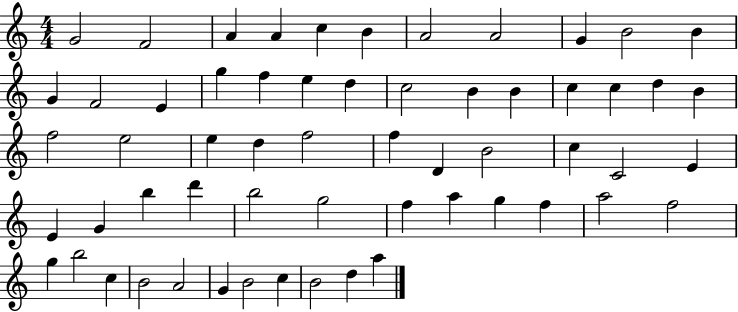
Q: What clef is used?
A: treble